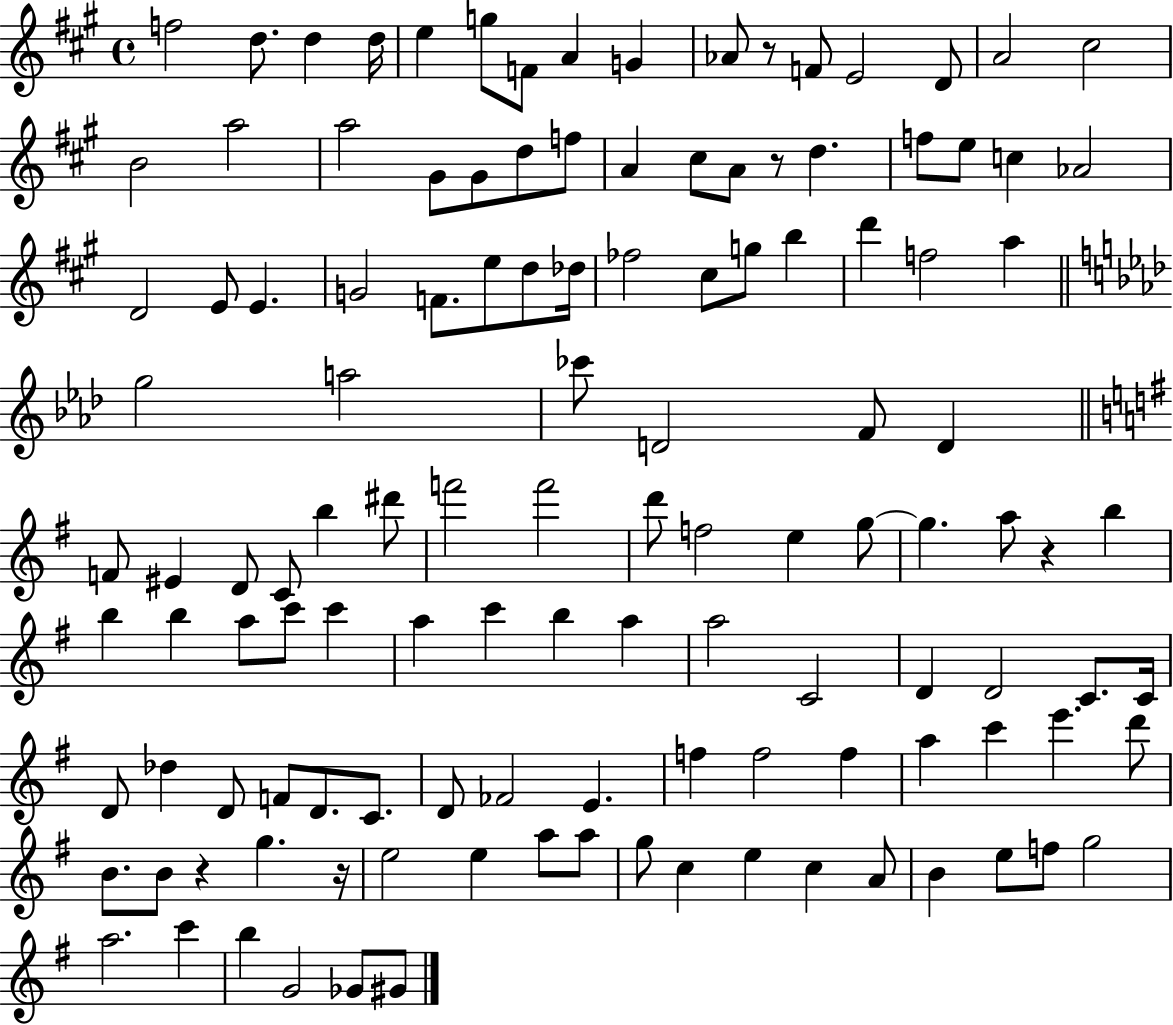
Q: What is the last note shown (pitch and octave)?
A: G#4